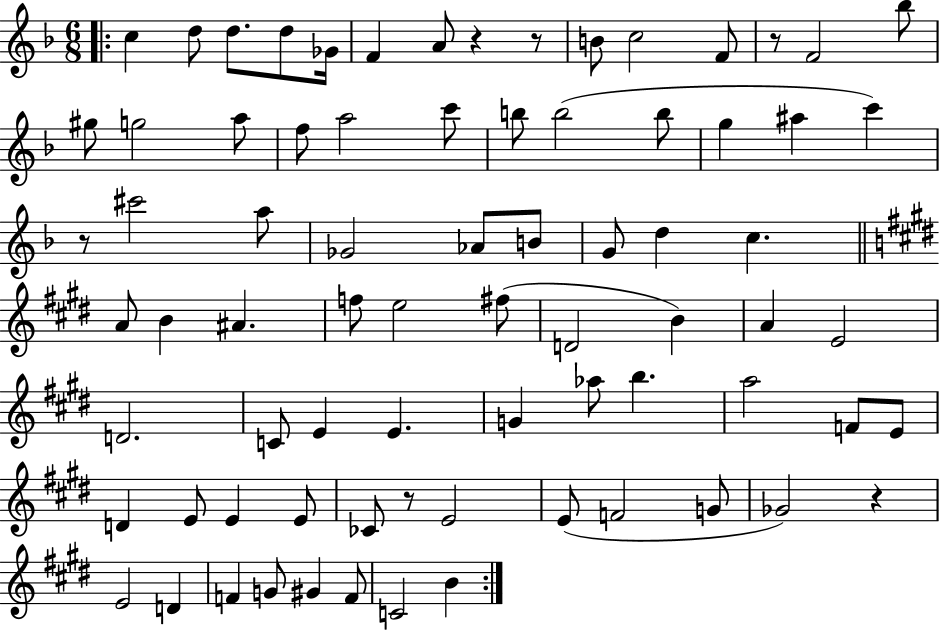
C5/q D5/e D5/e. D5/e Gb4/s F4/q A4/e R/q R/e B4/e C5/h F4/e R/e F4/h Bb5/e G#5/e G5/h A5/e F5/e A5/h C6/e B5/e B5/h B5/e G5/q A#5/q C6/q R/e C#6/h A5/e Gb4/h Ab4/e B4/e G4/e D5/q C5/q. A4/e B4/q A#4/q. F5/e E5/h F#5/e D4/h B4/q A4/q E4/h D4/h. C4/e E4/q E4/q. G4/q Ab5/e B5/q. A5/h F4/e E4/e D4/q E4/e E4/q E4/e Cb4/e R/e E4/h E4/e F4/h G4/e Gb4/h R/q E4/h D4/q F4/q G4/e G#4/q F4/e C4/h B4/q